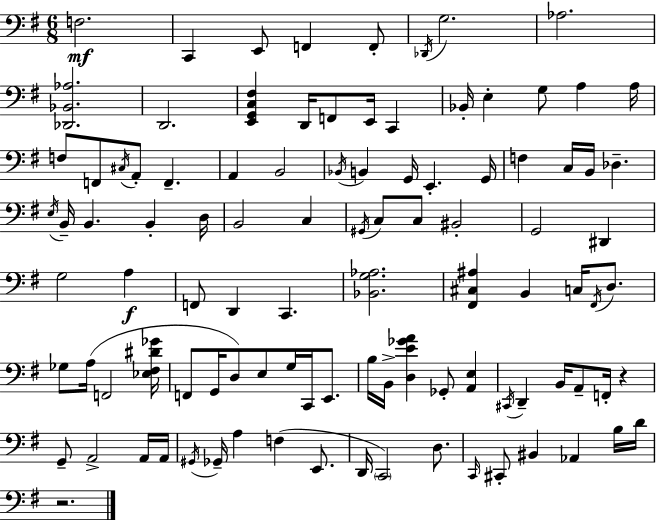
F3/h. C2/q E2/e F2/q F2/e {Db2/s} G3/h. Ab3/h. [Db2,Bb2,Ab3]/h. D2/h. [E2,G2,C3,F#3]/q D2/s F2/e E2/s C2/q Bb2/s E3/q G3/e A3/q A3/s F3/e F2/e {C#3/s} A2/e F2/q. A2/q B2/h {Bb2/s} B2/q G2/s E2/q. G2/s F3/q C3/s B2/s Db3/q. {E3/s} B2/s B2/q. B2/q D3/s B2/h C3/q {G#2/s} C3/e C3/e B#2/h G2/h D#2/q G3/h A3/q F2/e D2/q C2/q. [Bb2,G3,Ab3]/h. [F#2,C#3,A#3]/q B2/q C3/s {F#2/s} D3/e. Gb3/e A3/s F2/h [Eb3,F#3,D#4,Gb4]/s F2/e G2/s D3/e E3/e G3/s C2/s E2/e. B3/s B2/s [D3,E4,Gb4,A4]/q Gb2/e [A2,E3]/q {C#2/s} D2/q B2/s A2/e F2/s R/q G2/e A2/h A2/s A2/s {G#2/s} Gb2/s A3/q F3/q E2/e. D2/s C2/h D3/e. {C2/s} C#2/e B#2/q Ab2/q B3/s D4/s R/h.